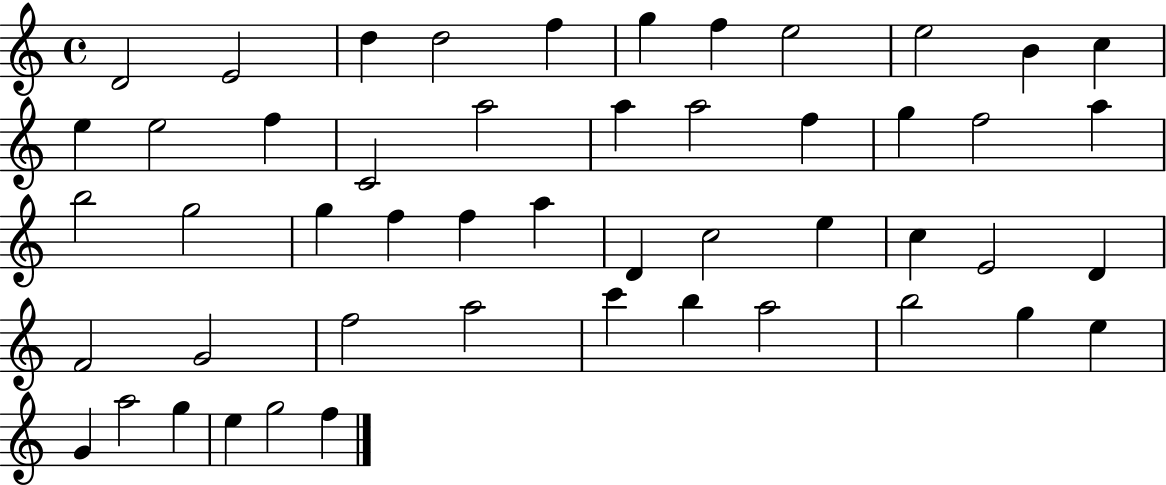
{
  \clef treble
  \time 4/4
  \defaultTimeSignature
  \key c \major
  d'2 e'2 | d''4 d''2 f''4 | g''4 f''4 e''2 | e''2 b'4 c''4 | \break e''4 e''2 f''4 | c'2 a''2 | a''4 a''2 f''4 | g''4 f''2 a''4 | \break b''2 g''2 | g''4 f''4 f''4 a''4 | d'4 c''2 e''4 | c''4 e'2 d'4 | \break f'2 g'2 | f''2 a''2 | c'''4 b''4 a''2 | b''2 g''4 e''4 | \break g'4 a''2 g''4 | e''4 g''2 f''4 | \bar "|."
}